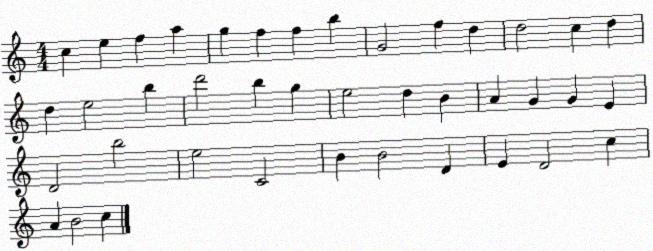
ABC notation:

X:1
T:
M:4/4
L:1/8
K:C
c2 e2 f2 a2 | g2 f2 f2 b2 | G4 f2 d2 | d4 c2 d2 |
d2 e4 b2 | d'4 b2 g2 | e4 d2 B2 | A2 G2 G2 E2 |
D4 b4 | e4 C4 | B2 B4 D2 | E2 D4 c2 |
A2 B4 c2 |]